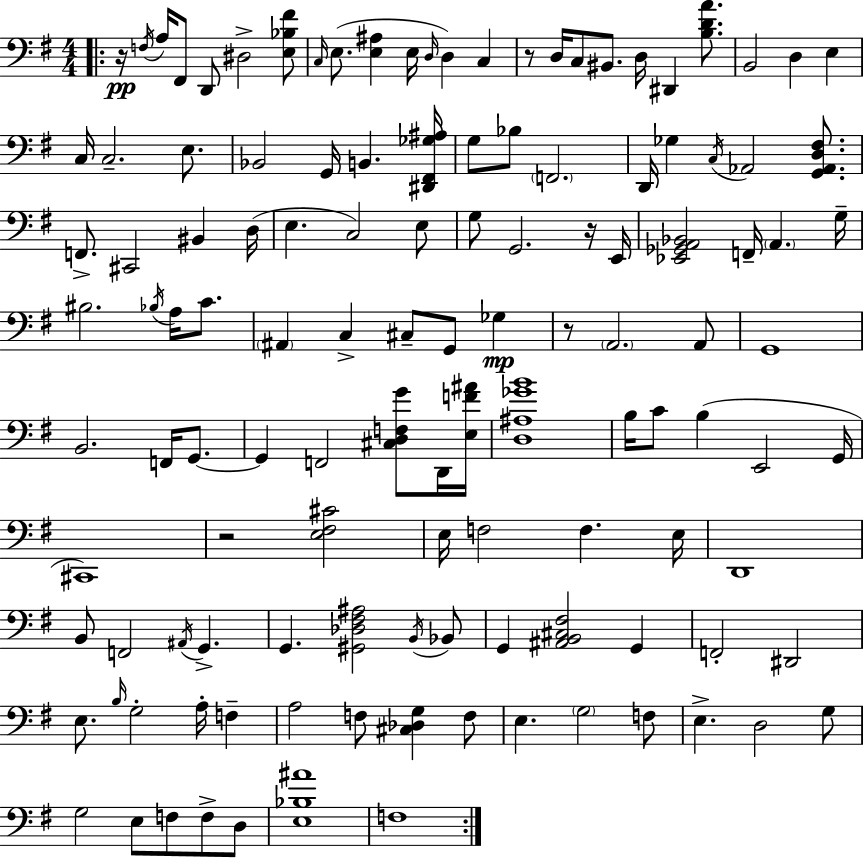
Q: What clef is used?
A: bass